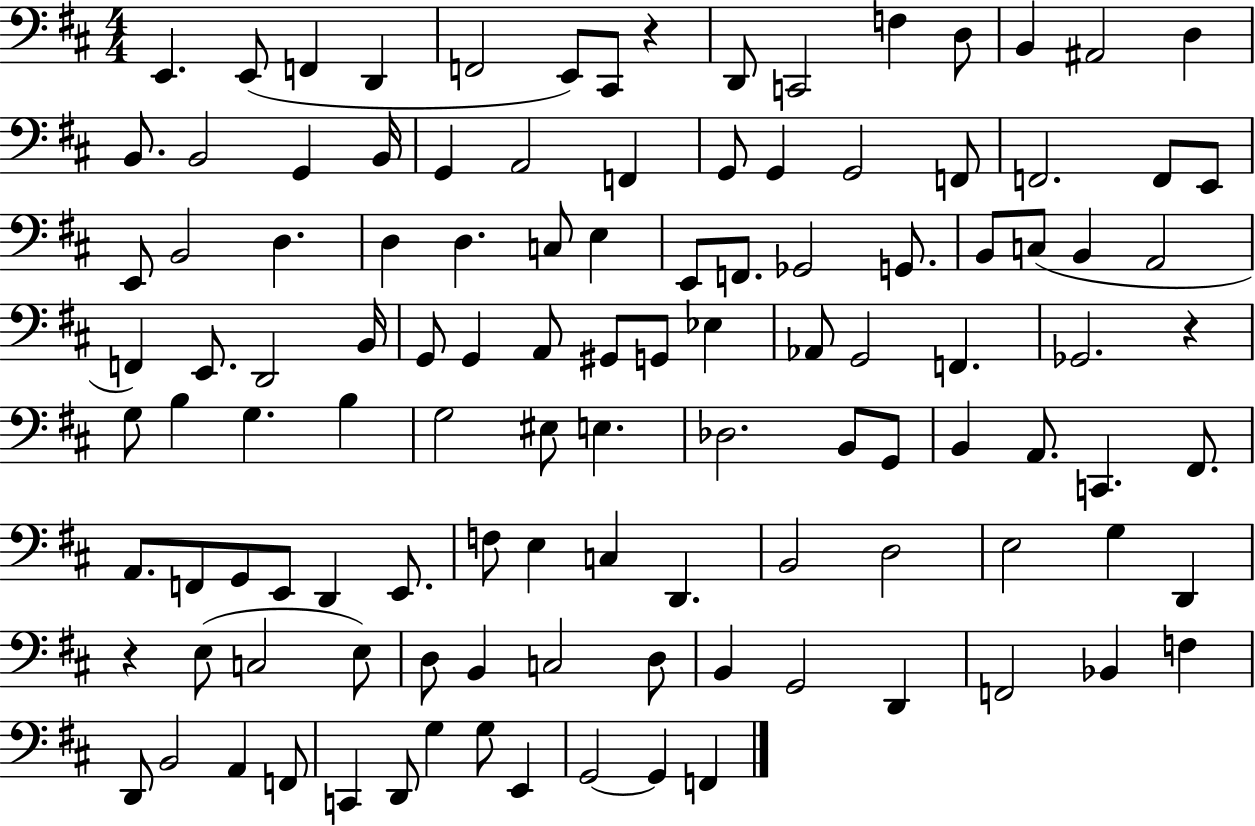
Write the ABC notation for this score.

X:1
T:
M:4/4
L:1/8
K:D clef=bass
E,,3 (E,, =F,,2 D,,2 | =F,,4 E,,) C,, z2 | D,, =C,,4 =F,2 D, | B,,2 ^A,,4 D,2 |
B,,3/2 B,,4 G,,2 B,,/2 | G,,2 A,,4 =F,,2 | G,, G,,2 G,,4 =F,, | =F,,6 =F,, E,, |
E,, B,,4 D,3 | D,2 D,3 =C, E,2 | E,, =F,,3/2 _G,,4 =G,,3/2 | B,, (=C, B,,2 A,,4 |
=F,,2) E,,3/2 D,,4 B,,/2 | G,, G,,2 A,, ^G,, =G,, _E,2 | _A,, G,,4 =F,,3 | _G,,6 z2 |
G, B,2 G,3 B,2 | G,4 ^E, =E,3 | _D,6 B,, G,, | B,,2 A,,3/2 =C,,3 F,,3/2 |
A,,3/2 =F,, G,, E,, D,,2 E,,3/2 | =F, E,2 =C,2 D,,3 | B,,4 D,4 | E,4 G,2 D,,2 |
z2 (E, =C,4 E,) | D, B,,2 =C,4 D, | B,,2 G,,4 D,,2 | =F,,4 _B,,2 =F,2 |
D,, B,,4 A,,2 =F,, | =C,,2 D,, G,2 G, E,,2 | G,,4- G,,2 =F,,2 |]